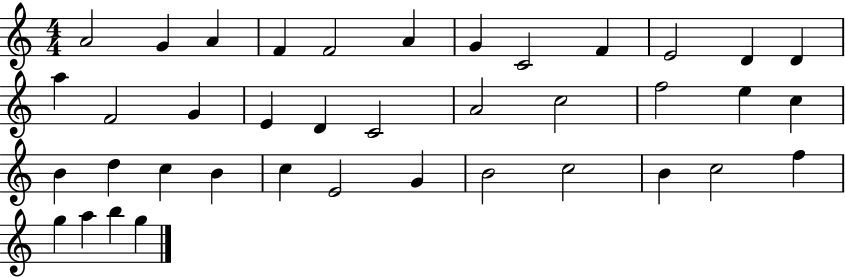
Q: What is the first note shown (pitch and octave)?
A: A4